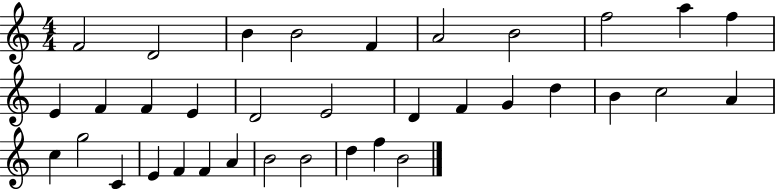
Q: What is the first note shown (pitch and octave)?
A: F4